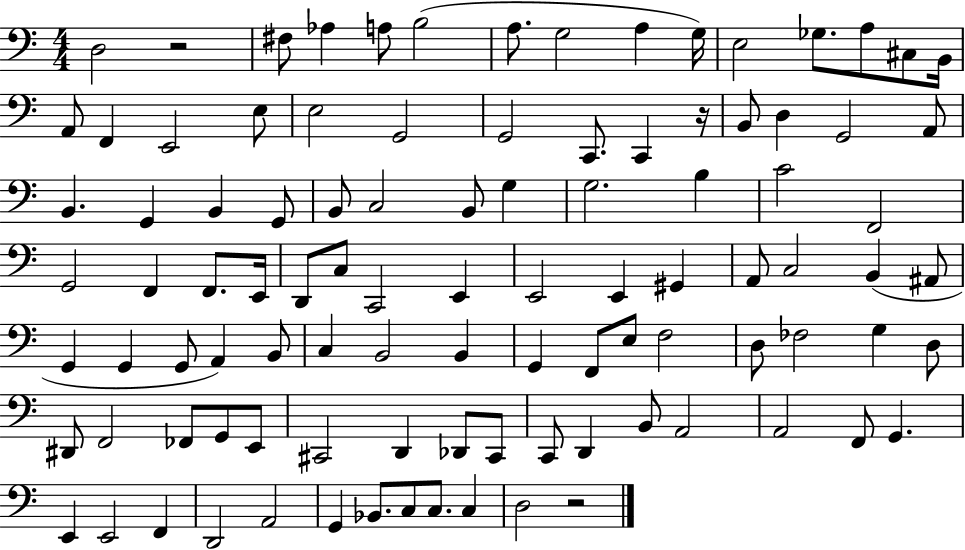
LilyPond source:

{
  \clef bass
  \numericTimeSignature
  \time 4/4
  \key c \major
  d2 r2 | fis8 aes4 a8 b2( | a8. g2 a4 g16) | e2 ges8. a8 cis8 b,16 | \break a,8 f,4 e,2 e8 | e2 g,2 | g,2 c,8. c,4 r16 | b,8 d4 g,2 a,8 | \break b,4. g,4 b,4 g,8 | b,8 c2 b,8 g4 | g2. b4 | c'2 f,2 | \break g,2 f,4 f,8. e,16 | d,8 c8 c,2 e,4 | e,2 e,4 gis,4 | a,8 c2 b,4( ais,8 | \break g,4 g,4 g,8 a,4) b,8 | c4 b,2 b,4 | g,4 f,8 e8 f2 | d8 fes2 g4 d8 | \break dis,8 f,2 fes,8 g,8 e,8 | cis,2 d,4 des,8 cis,8 | c,8 d,4 b,8 a,2 | a,2 f,8 g,4. | \break e,4 e,2 f,4 | d,2 a,2 | g,4 bes,8. c8 c8. c4 | d2 r2 | \break \bar "|."
}